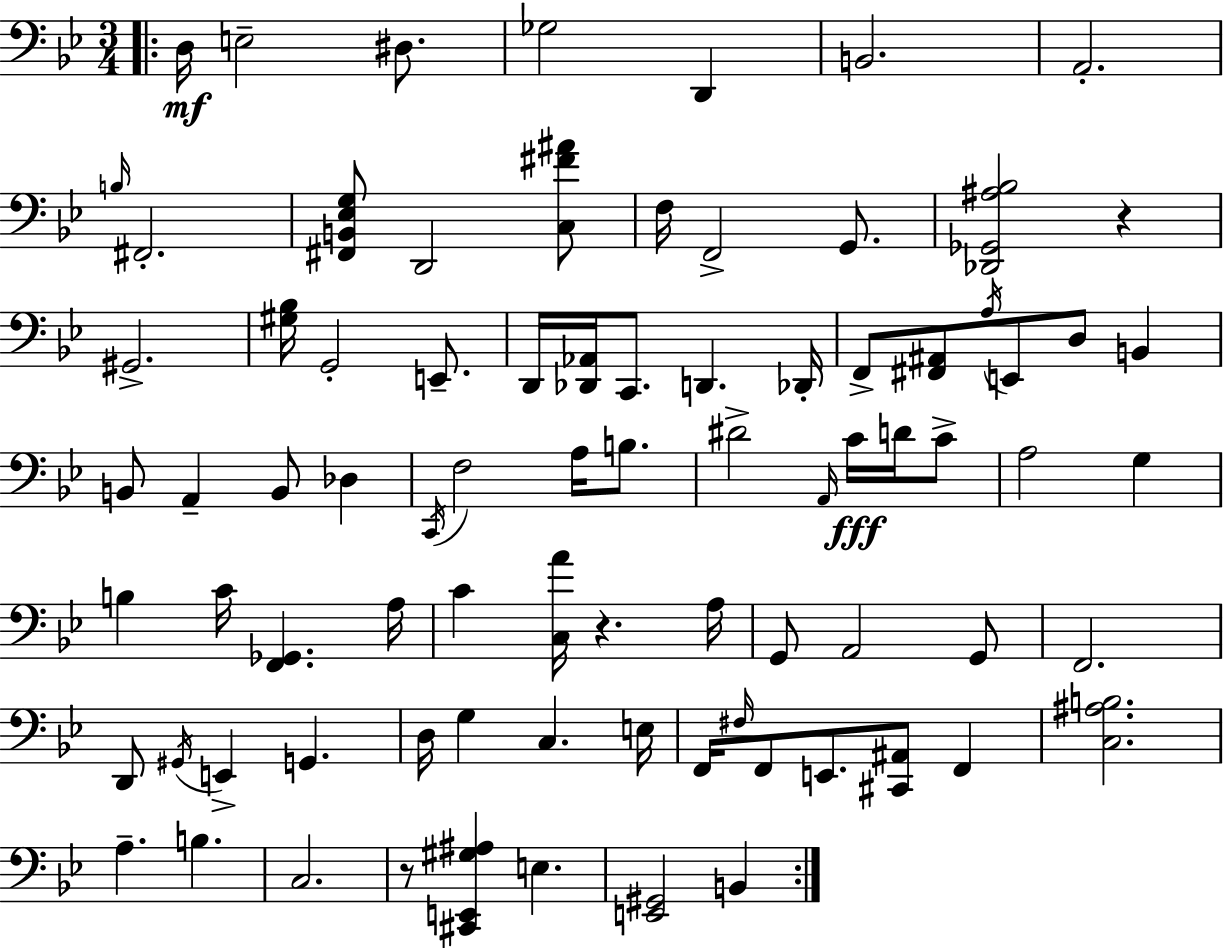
{
  \clef bass
  \numericTimeSignature
  \time 3/4
  \key g \minor
  \repeat volta 2 { \bar ".|:" d16\mf e2-- dis8. | ges2 d,4 | b,2. | a,2.-. | \break \grace { b16 } fis,2.-. | <fis, b, ees g>8 d,2 <c fis' ais'>8 | f16 f,2-> g,8. | <des, ges, ais bes>2 r4 | \break gis,2.-> | <gis bes>16 g,2-. e,8.-- | d,16 <des, aes,>16 c,8. d,4. des,16-. | f,8-> <fis, ais,>8 \acciaccatura { a16 } e,8 d8 b,4 | \break b,8 a,4-- b,8 des4 | \acciaccatura { c,16 } f2 a16 b8. | dis'2-> \grace { a,16 }\fff c'16 d'16 c'8-> | a2 g4 | \break b4 c'16 <f, ges,>4. a16 | c'4 <c a'>16 r4. a16 | g,8 a,2 g,8 | f,2. | \break d,8 \acciaccatura { gis,16 } e,4-> g,4. | d16 g4 c4. e16 | f,16 \grace { fis16 } f,8 e,8. <cis, ais,>8 f,4 | <c ais b>2. | \break a4.-- b4. | c2. | r8 <cis, e, gis ais>4 e4. | <e, gis,>2 b,4 | \break }
}